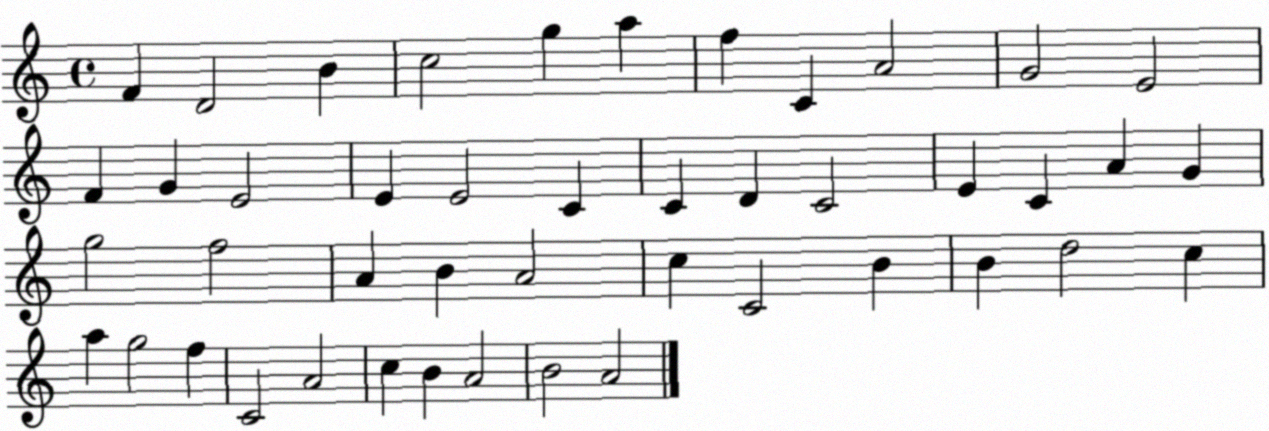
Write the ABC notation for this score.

X:1
T:
M:C
L:1/8
K:C
F2 D4 B2 | c4 g2 a2 | f2 C2 A4 | G4 E4 |
F2 G2 E4 | E2 E4 C2 | C2 D2 C4 | E2 C2 A2 G2 |
g4 f4 | A2 B2 A4 | c2 C4 B2 | B2 d4 c2 |
a2 g4 f2 | C4 A4 | c2 B2 A4 | B4 A4 |]